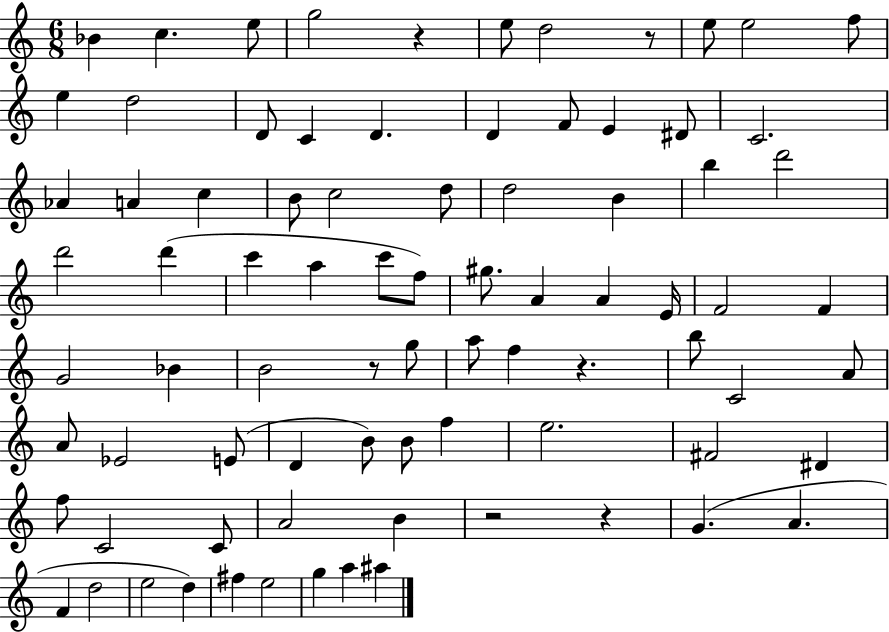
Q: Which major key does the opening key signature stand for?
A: C major